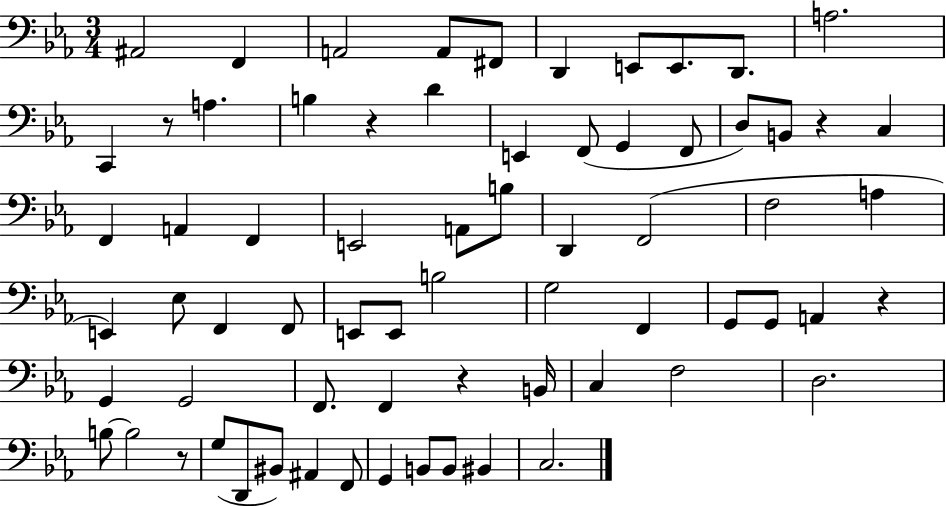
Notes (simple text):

A#2/h F2/q A2/h A2/e F#2/e D2/q E2/e E2/e. D2/e. A3/h. C2/q R/e A3/q. B3/q R/q D4/q E2/q F2/e G2/q F2/e D3/e B2/e R/q C3/q F2/q A2/q F2/q E2/h A2/e B3/e D2/q F2/h F3/h A3/q E2/q Eb3/e F2/q F2/e E2/e E2/e B3/h G3/h F2/q G2/e G2/e A2/q R/q G2/q G2/h F2/e. F2/q R/q B2/s C3/q F3/h D3/h. B3/e B3/h R/e G3/e D2/e B#2/e A#2/q F2/e G2/q B2/e B2/e B#2/q C3/h.